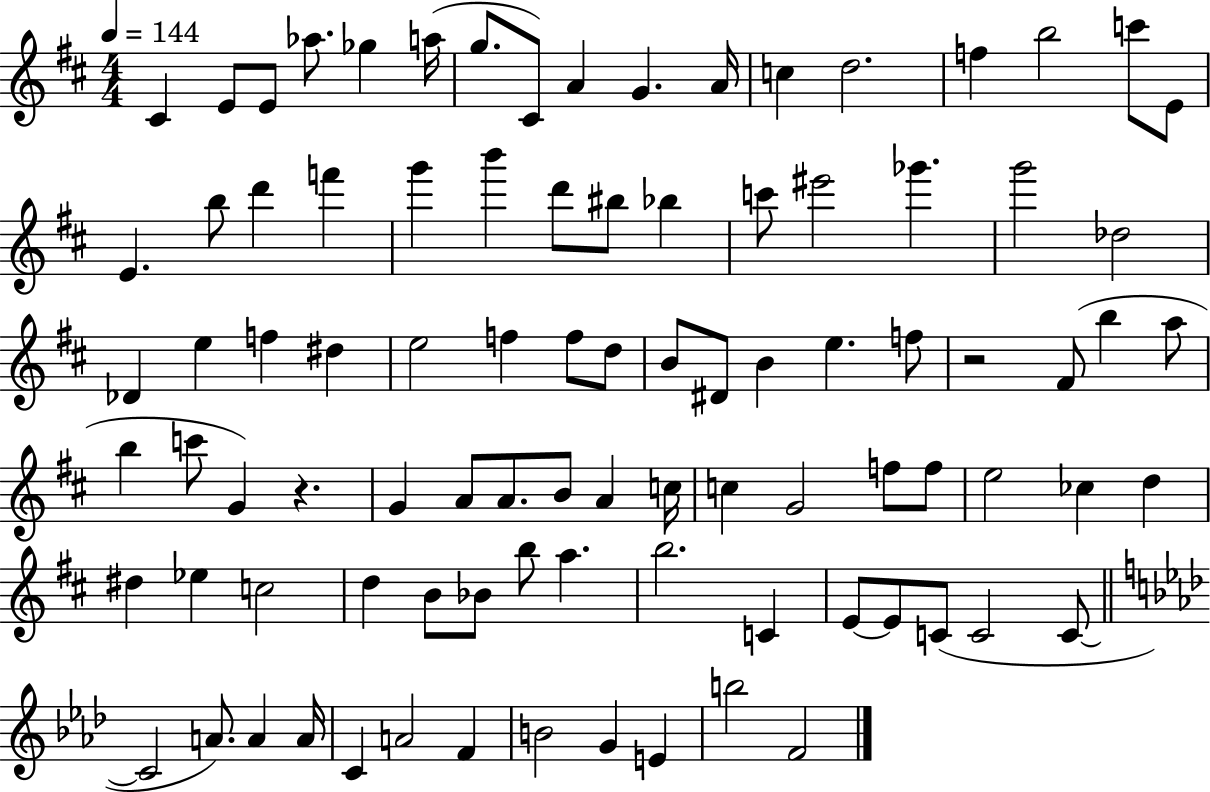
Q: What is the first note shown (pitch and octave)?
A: C#4